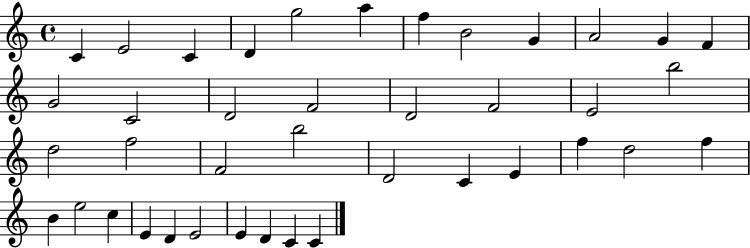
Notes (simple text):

C4/q E4/h C4/q D4/q G5/h A5/q F5/q B4/h G4/q A4/h G4/q F4/q G4/h C4/h D4/h F4/h D4/h F4/h E4/h B5/h D5/h F5/h F4/h B5/h D4/h C4/q E4/q F5/q D5/h F5/q B4/q E5/h C5/q E4/q D4/q E4/h E4/q D4/q C4/q C4/q